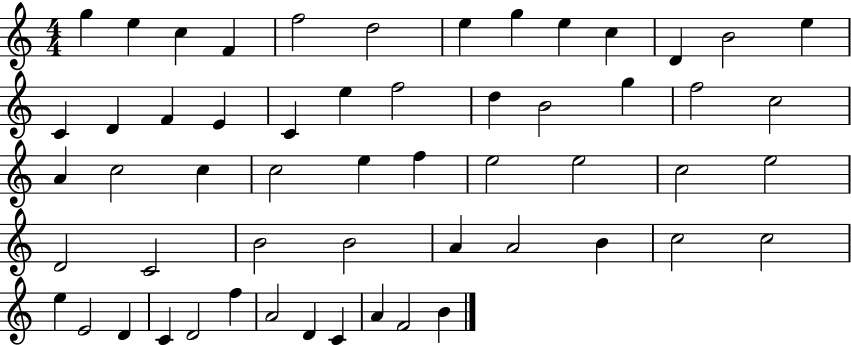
X:1
T:
M:4/4
L:1/8
K:C
g2 e2 c2 F2 | f4 d4 | e2 g2 e2 c2 | D2 B4 e2 |
C2 D2 F2 E2 | C2 e2 f4 | d2 B4 g2 | f4 c4 |
A2 c4 c2 | c4 e2 f2 | e4 e4 | c4 e4 |
D4 C4 | B4 B4 | A2 A4 B2 | c4 c4 |
e2 E4 D2 | C2 D4 f2 | A4 D2 C2 | A2 F4 B2 |]